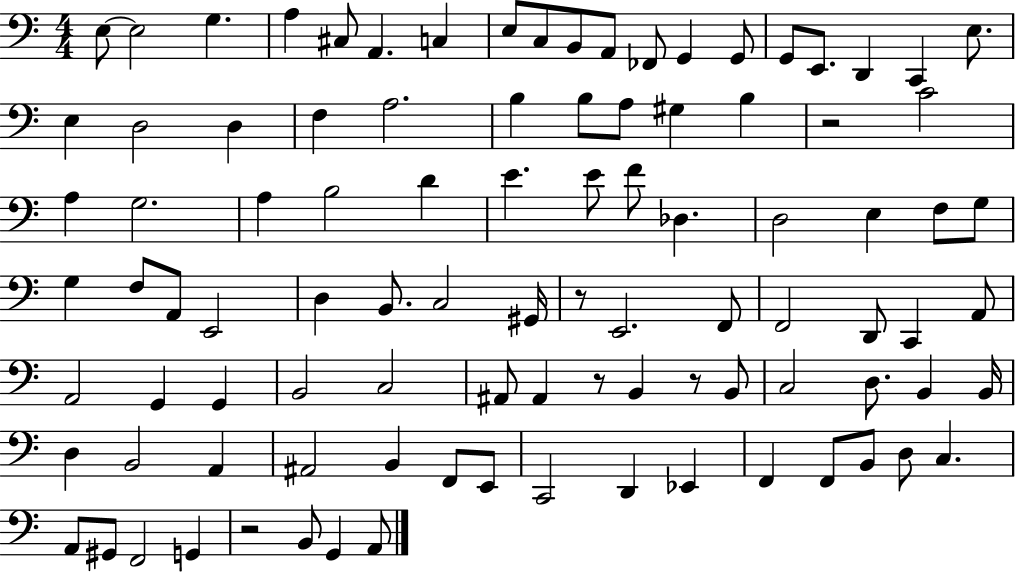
E3/e E3/h G3/q. A3/q C#3/e A2/q. C3/q E3/e C3/e B2/e A2/e Fb2/e G2/q G2/e G2/e E2/e. D2/q C2/q E3/e. E3/q D3/h D3/q F3/q A3/h. B3/q B3/e A3/e G#3/q B3/q R/h C4/h A3/q G3/h. A3/q B3/h D4/q E4/q. E4/e F4/e Db3/q. D3/h E3/q F3/e G3/e G3/q F3/e A2/e E2/h D3/q B2/e. C3/h G#2/s R/e E2/h. F2/e F2/h D2/e C2/q A2/e A2/h G2/q G2/q B2/h C3/h A#2/e A#2/q R/e B2/q R/e B2/e C3/h D3/e. B2/q B2/s D3/q B2/h A2/q A#2/h B2/q F2/e E2/e C2/h D2/q Eb2/q F2/q F2/e B2/e D3/e C3/q. A2/e G#2/e F2/h G2/q R/h B2/e G2/q A2/e